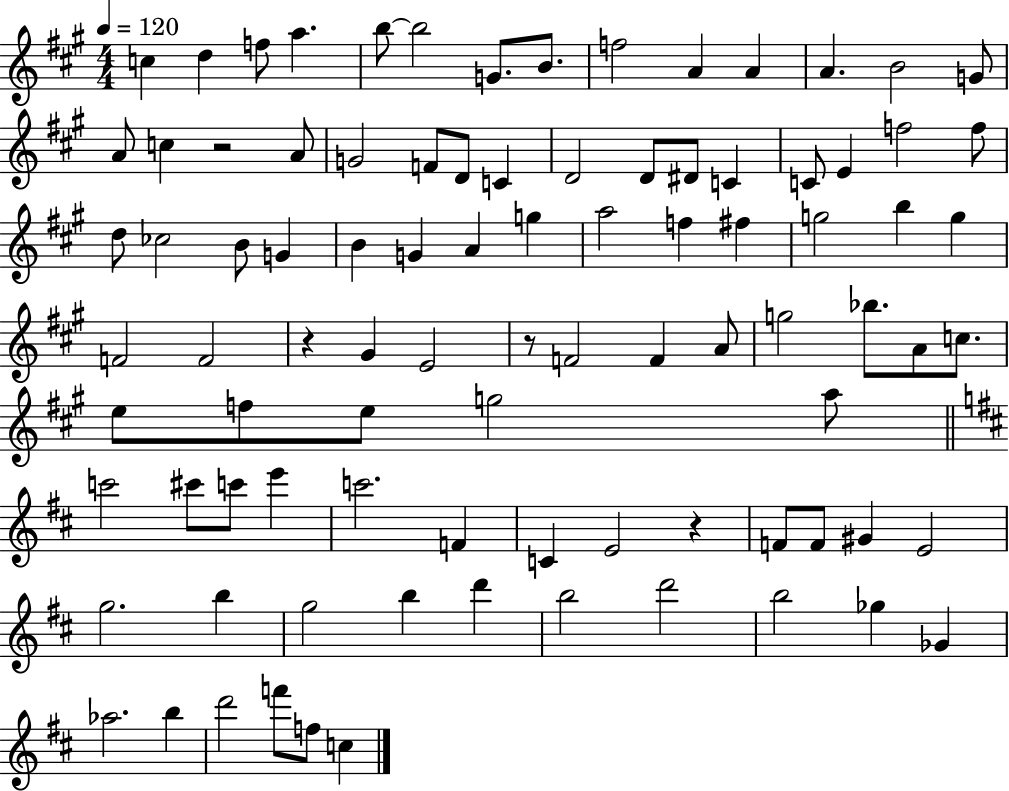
{
  \clef treble
  \numericTimeSignature
  \time 4/4
  \key a \major
  \tempo 4 = 120
  c''4 d''4 f''8 a''4. | b''8~ b''2 g'8. b'8. | f''2 a'4 a'4 | a'4. b'2 g'8 | \break a'8 c''4 r2 a'8 | g'2 f'8 d'8 c'4 | d'2 d'8 dis'8 c'4 | c'8 e'4 f''2 f''8 | \break d''8 ces''2 b'8 g'4 | b'4 g'4 a'4 g''4 | a''2 f''4 fis''4 | g''2 b''4 g''4 | \break f'2 f'2 | r4 gis'4 e'2 | r8 f'2 f'4 a'8 | g''2 bes''8. a'8 c''8. | \break e''8 f''8 e''8 g''2 a''8 | \bar "||" \break \key b \minor c'''2 cis'''8 c'''8 e'''4 | c'''2. f'4 | c'4 e'2 r4 | f'8 f'8 gis'4 e'2 | \break g''2. b''4 | g''2 b''4 d'''4 | b''2 d'''2 | b''2 ges''4 ges'4 | \break aes''2. b''4 | d'''2 f'''8 f''8 c''4 | \bar "|."
}